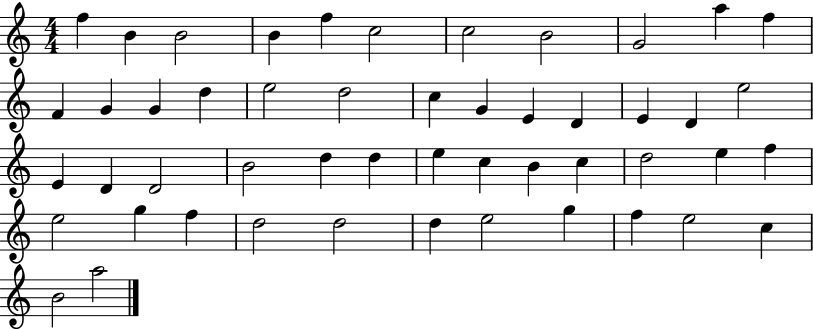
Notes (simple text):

F5/q B4/q B4/h B4/q F5/q C5/h C5/h B4/h G4/h A5/q F5/q F4/q G4/q G4/q D5/q E5/h D5/h C5/q G4/q E4/q D4/q E4/q D4/q E5/h E4/q D4/q D4/h B4/h D5/q D5/q E5/q C5/q B4/q C5/q D5/h E5/q F5/q E5/h G5/q F5/q D5/h D5/h D5/q E5/h G5/q F5/q E5/h C5/q B4/h A5/h